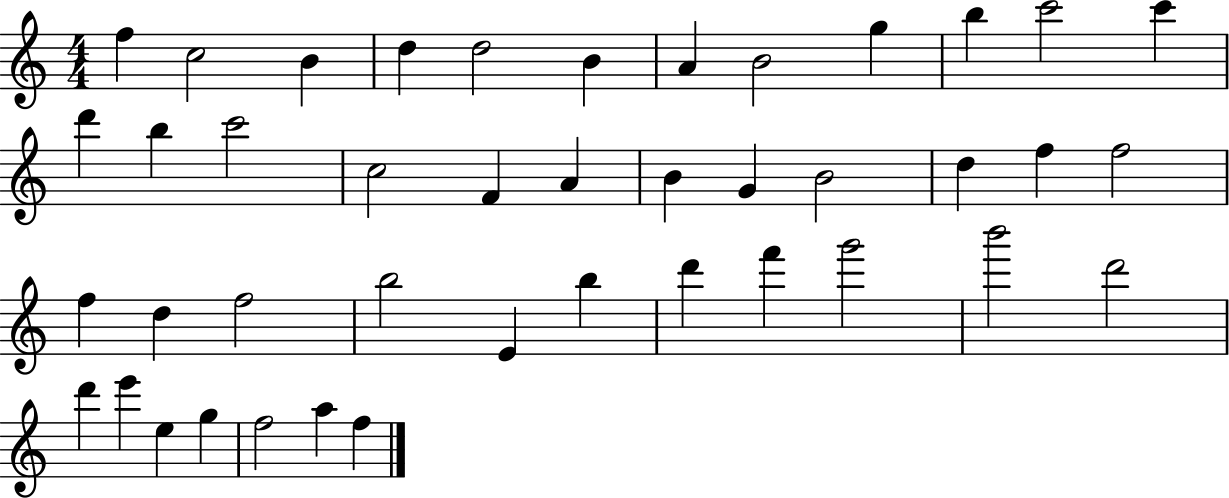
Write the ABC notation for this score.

X:1
T:
M:4/4
L:1/8
K:C
f2 c4 B2 | d2 d4 B2 | A2 B4 g2 | b2 c'4 c'2 |
d'2 b2 c'4 | c4 F2 A2 | B2 G2 B4 | d2 f2 f4 |
f2 d2 f4 | b4 E2 b2 | d'2 f'2 g'4 | b'4 d'4 |
d'2 e'2 e2 g2 | f4 a2 f2 |]